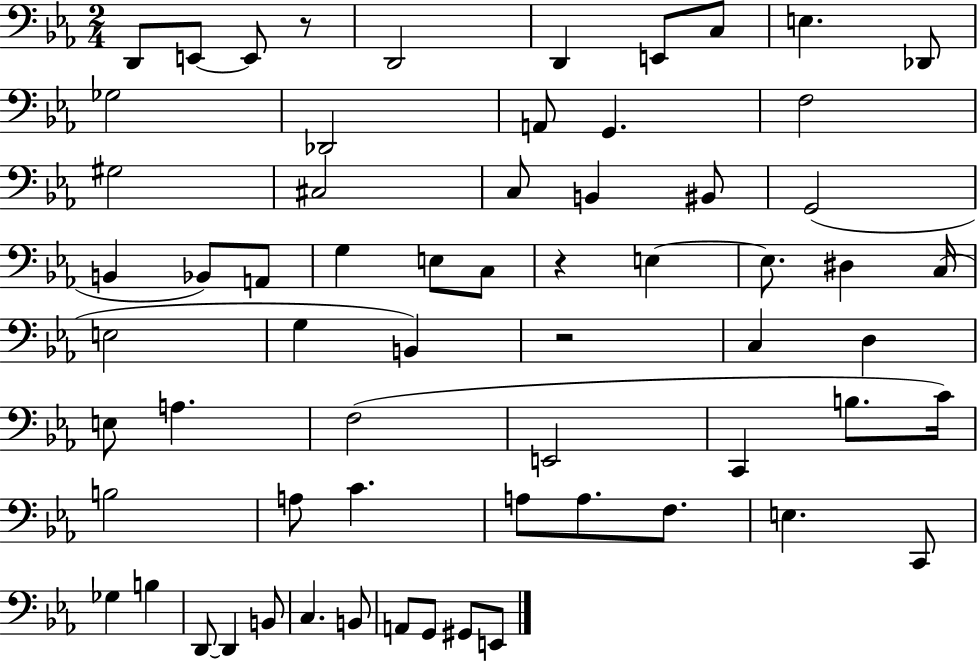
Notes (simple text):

D2/e E2/e E2/e R/e D2/h D2/q E2/e C3/e E3/q. Db2/e Gb3/h Db2/h A2/e G2/q. F3/h G#3/h C#3/h C3/e B2/q B#2/e G2/h B2/q Bb2/e A2/e G3/q E3/e C3/e R/q E3/q E3/e. D#3/q C3/s E3/h G3/q B2/q R/h C3/q D3/q E3/e A3/q. F3/h E2/h C2/q B3/e. C4/s B3/h A3/e C4/q. A3/e A3/e. F3/e. E3/q. C2/e Gb3/q B3/q D2/e D2/q B2/e C3/q. B2/e A2/e G2/e G#2/e E2/e